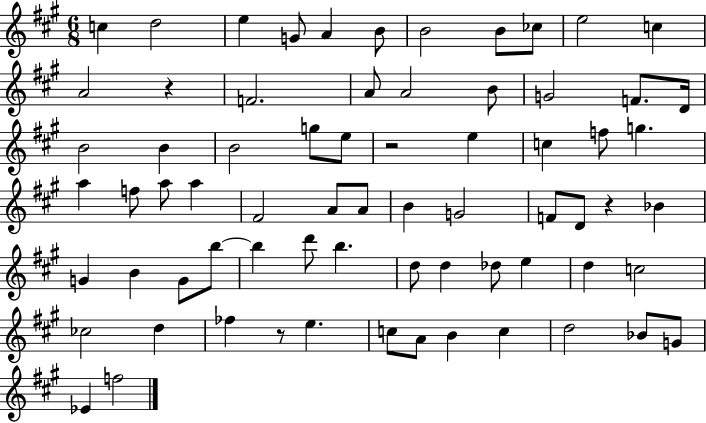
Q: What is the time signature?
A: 6/8